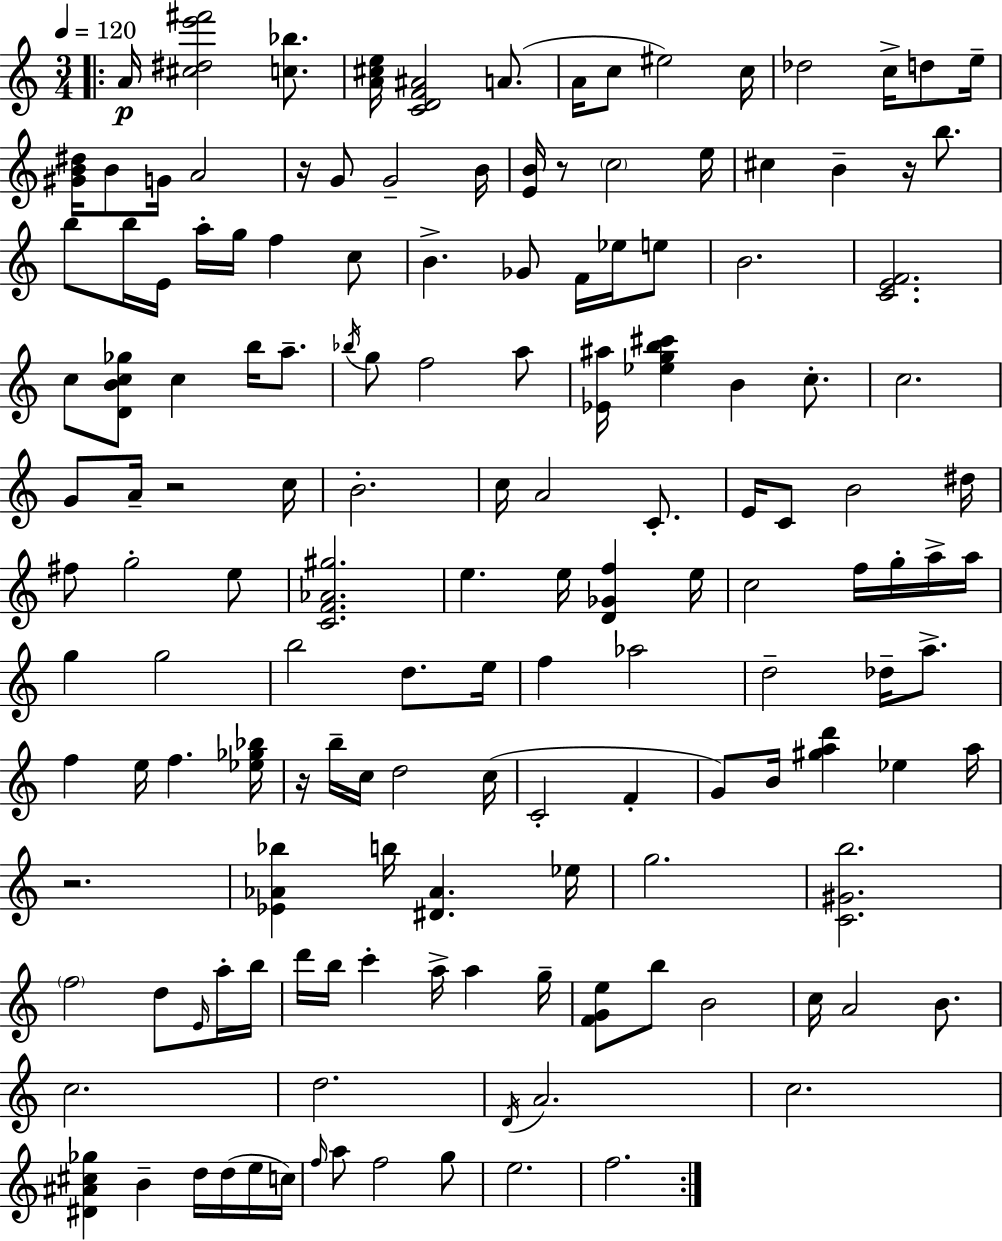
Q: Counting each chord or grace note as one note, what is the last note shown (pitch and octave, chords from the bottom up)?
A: F5